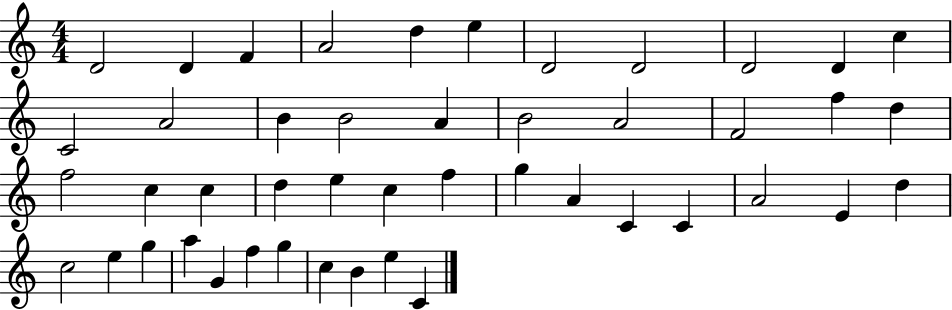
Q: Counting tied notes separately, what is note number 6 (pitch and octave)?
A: E5